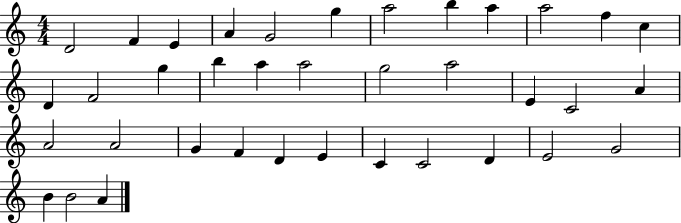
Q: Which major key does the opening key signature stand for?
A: C major